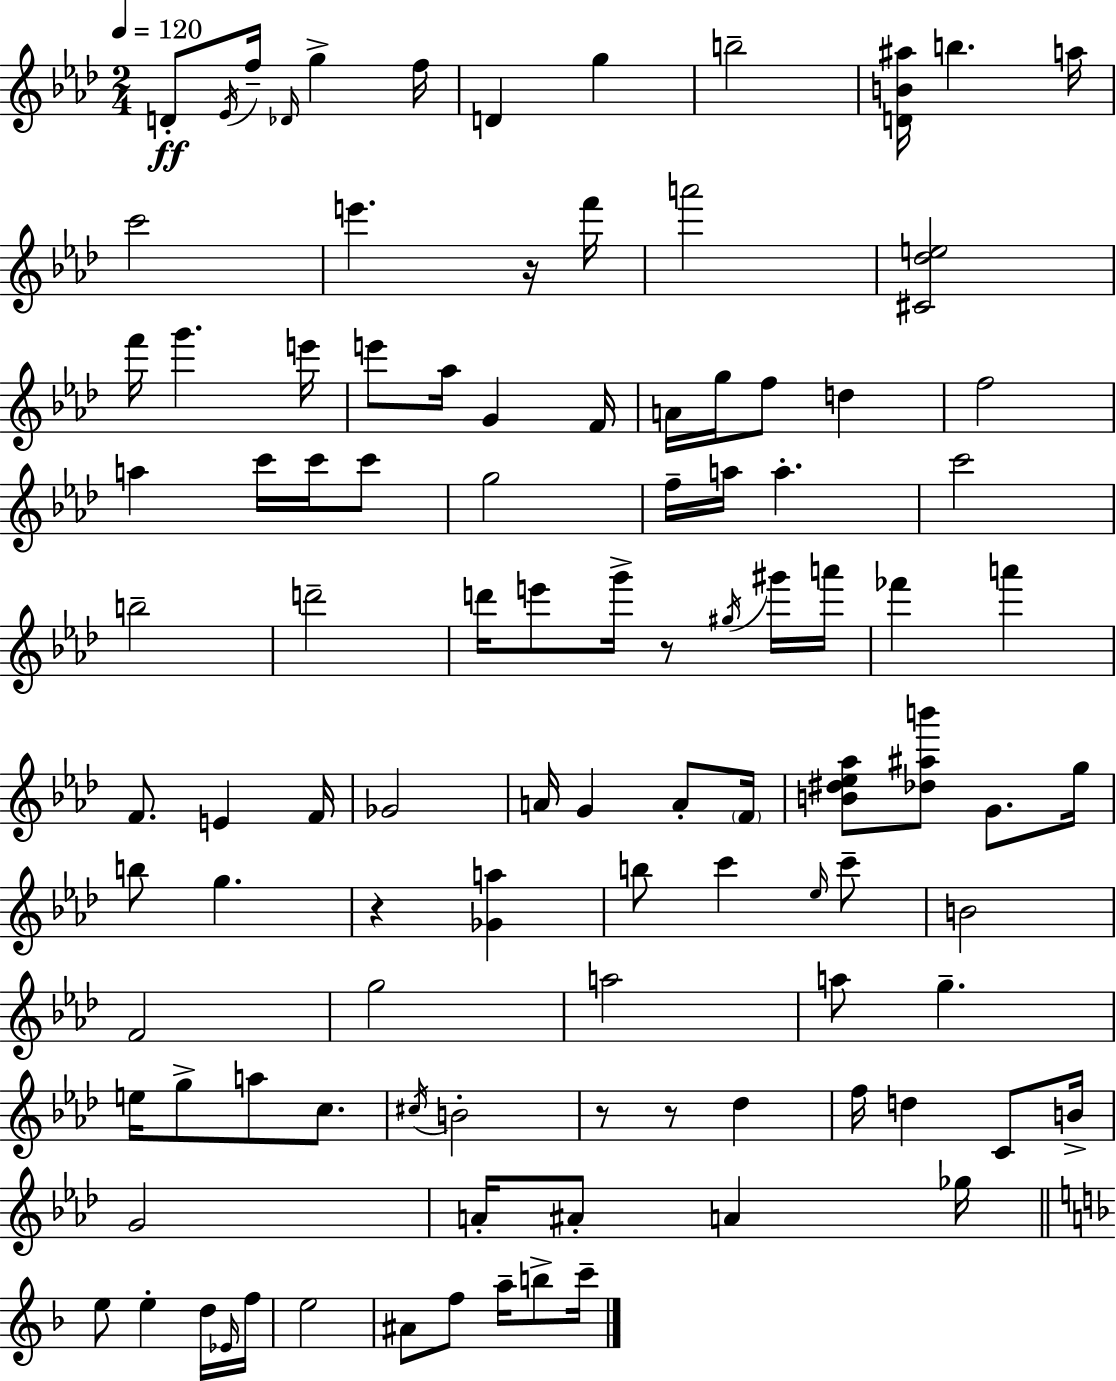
D4/e {Eb4/s} F5/s {Db4/s} G5/q F5/s D4/q G5/q B5/h [D4,B4,A#5]/s B5/q. A5/s C6/h E6/q. R/s F6/s A6/h [C#4,Db5,E5]/h F6/s G6/q. E6/s E6/e Ab5/s G4/q F4/s A4/s G5/s F5/e D5/q F5/h A5/q C6/s C6/s C6/e G5/h F5/s A5/s A5/q. C6/h B5/h D6/h D6/s E6/e G6/s R/e {G#5/s} G#6/s A6/s Fb6/q A6/q F4/e. E4/q F4/s Gb4/h A4/s G4/q A4/e F4/s [B4,D#5,Eb5,Ab5]/e [Db5,A#5,B6]/e G4/e. G5/s B5/e G5/q. R/q [Gb4,A5]/q B5/e C6/q {Eb5/s} C6/e B4/h F4/h G5/h A5/h A5/e G5/q. E5/s G5/e A5/e C5/e. {C#5/s} B4/h R/e R/e Db5/q F5/s D5/q C4/e B4/s G4/h A4/s A#4/e A4/q Gb5/s E5/e E5/q D5/s {Eb4/s} F5/s E5/h A#4/e F5/e A5/s B5/e C6/s